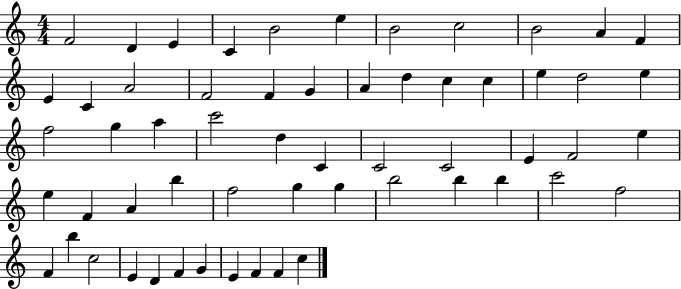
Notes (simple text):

F4/h D4/q E4/q C4/q B4/h E5/q B4/h C5/h B4/h A4/q F4/q E4/q C4/q A4/h F4/h F4/q G4/q A4/q D5/q C5/q C5/q E5/q D5/h E5/q F5/h G5/q A5/q C6/h D5/q C4/q C4/h C4/h E4/q F4/h E5/q E5/q F4/q A4/q B5/q F5/h G5/q G5/q B5/h B5/q B5/q C6/h F5/h F4/q B5/q C5/h E4/q D4/q F4/q G4/q E4/q F4/q F4/q C5/q